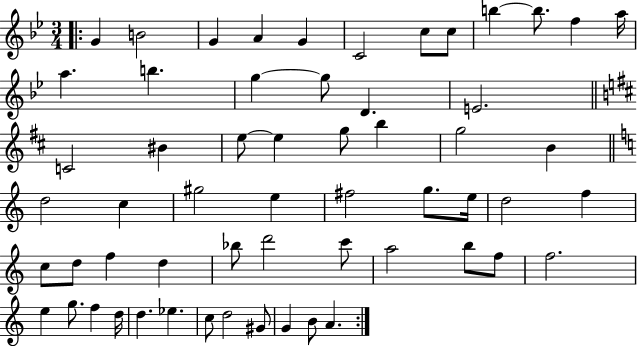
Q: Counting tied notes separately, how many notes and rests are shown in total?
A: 58